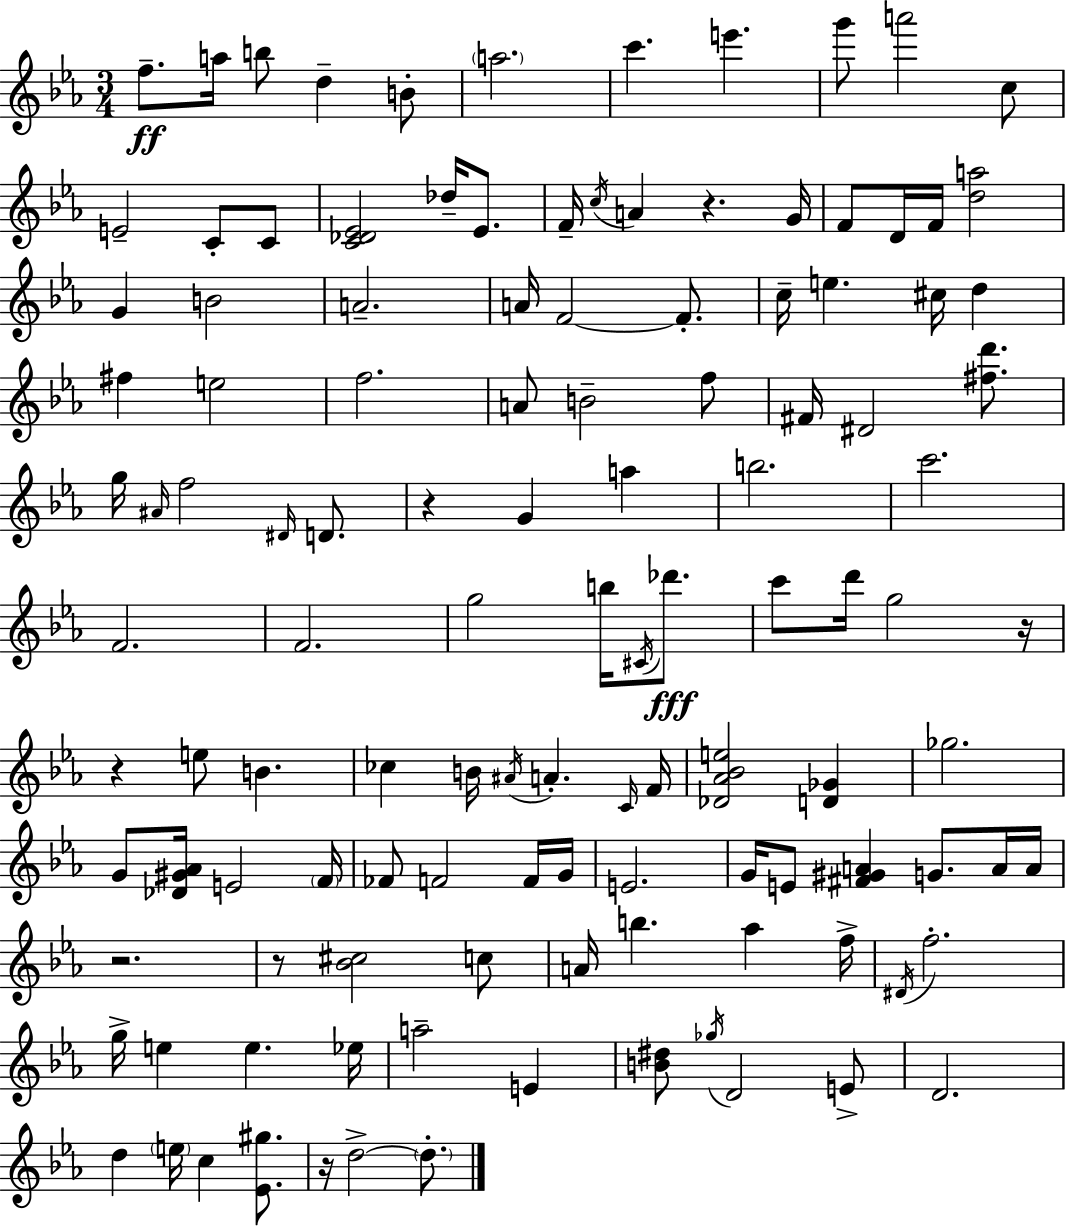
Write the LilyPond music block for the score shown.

{
  \clef treble
  \numericTimeSignature
  \time 3/4
  \key c \minor
  f''8.--\ff a''16 b''8 d''4-- b'8-. | \parenthesize a''2. | c'''4. e'''4. | g'''8 a'''2 c''8 | \break e'2-- c'8-. c'8 | <c' des' ees'>2 des''16-- ees'8. | f'16-- \acciaccatura { c''16 } a'4 r4. g'16 | f'8 d'16 f'16 <d'' a''>2 | \break g'4 b'2 | a'2.-- | a'16 f'2~ f'8.-. | c''16-- e''4. cis''16 d''4 | \break fis''4 e''2 | f''2. | a'8 b'2-- f''8 | fis'16 dis'2 <fis'' d'''>8. | \break g''16 \grace { ais'16 } f''2 \grace { dis'16 } d'8. | r4 g'4 a''4 | b''2. | c'''2. | \break f'2. | f'2. | g''2 b''16 \acciaccatura { cis'16 } des'''8.\fff | c'''8 d'''16 g''2 r16 | \break r4 e''8 b'4. | ces''4 b'16 \acciaccatura { ais'16 } a'4.-. \grace { c'16 } f'16 | <des' aes' bes' e''>2 <d' ges'>4 | ges''2. | \break g'8 <des' gis' aes'>16 e'2 \parenthesize f'16 | fes'8 f'2 f'16 g'16 | e'2. | g'16 e'8 <fis' gis' a'>4 g'8. a'16 a'16 | \break r2. | r8 <bes' cis''>2 c''8 | a'16 b''4. aes''4 f''16-> | \acciaccatura { dis'16 } f''2.-. | \break g''16-> e''4 e''4. ees''16 | a''2-- e'4 | <b' dis''>8 \acciaccatura { ges''16 } d'2 e'8-> | d'2. | \break d''4 \parenthesize e''16 c''4 <ees' gis''>8. | r16 d''2->~ \parenthesize d''8.-. | \bar "|."
}